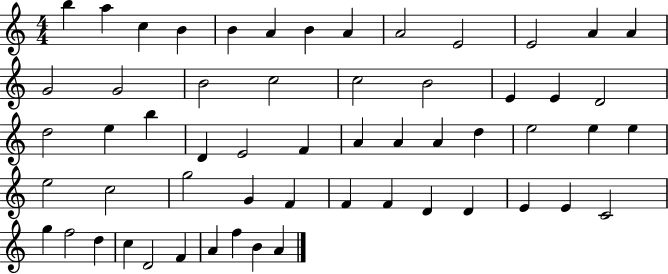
{
  \clef treble
  \numericTimeSignature
  \time 4/4
  \key c \major
  b''4 a''4 c''4 b'4 | b'4 a'4 b'4 a'4 | a'2 e'2 | e'2 a'4 a'4 | \break g'2 g'2 | b'2 c''2 | c''2 b'2 | e'4 e'4 d'2 | \break d''2 e''4 b''4 | d'4 e'2 f'4 | a'4 a'4 a'4 d''4 | e''2 e''4 e''4 | \break e''2 c''2 | g''2 g'4 f'4 | f'4 f'4 d'4 d'4 | e'4 e'4 c'2 | \break g''4 f''2 d''4 | c''4 d'2 f'4 | a'4 f''4 b'4 a'4 | \bar "|."
}